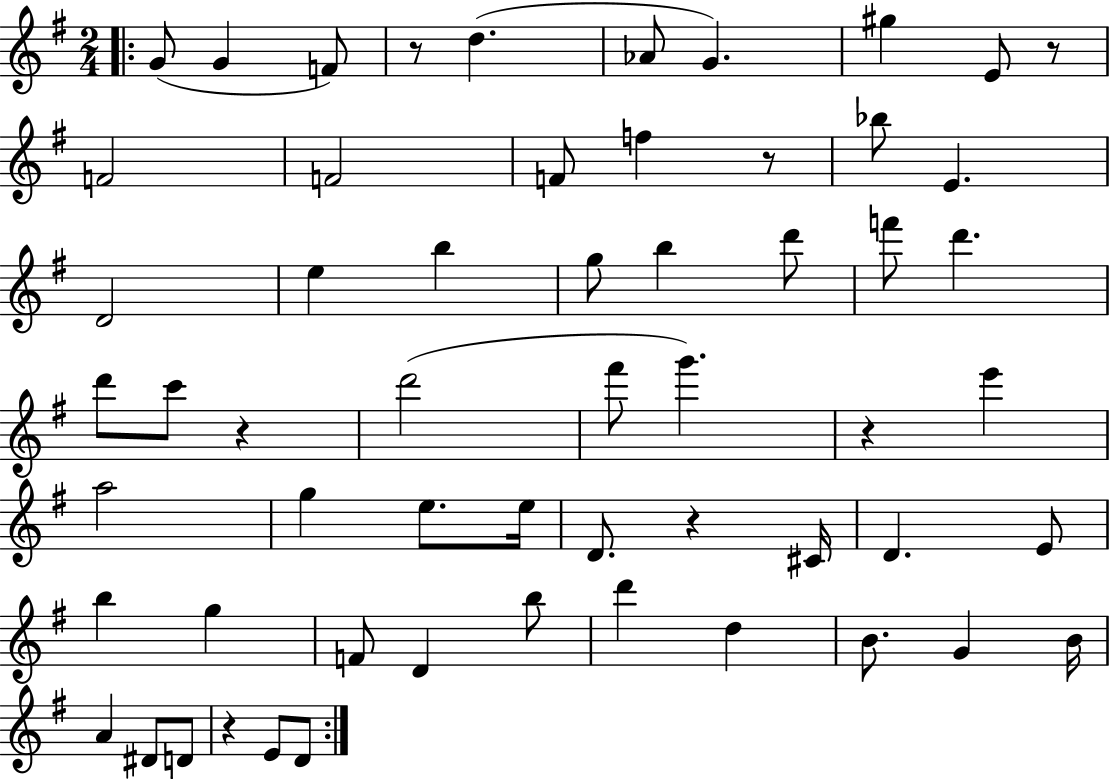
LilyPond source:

{
  \clef treble
  \numericTimeSignature
  \time 2/4
  \key g \major
  \repeat volta 2 { \bar ".|:" g'8( g'4 f'8) | r8 d''4.( | aes'8 g'4.) | gis''4 e'8 r8 | \break f'2 | f'2 | f'8 f''4 r8 | bes''8 e'4. | \break d'2 | e''4 b''4 | g''8 b''4 d'''8 | f'''8 d'''4. | \break d'''8 c'''8 r4 | d'''2( | fis'''8 g'''4.) | r4 e'''4 | \break a''2 | g''4 e''8. e''16 | d'8. r4 cis'16 | d'4. e'8 | \break b''4 g''4 | f'8 d'4 b''8 | d'''4 d''4 | b'8. g'4 b'16 | \break a'4 dis'8 d'8 | r4 e'8 d'8 | }
}